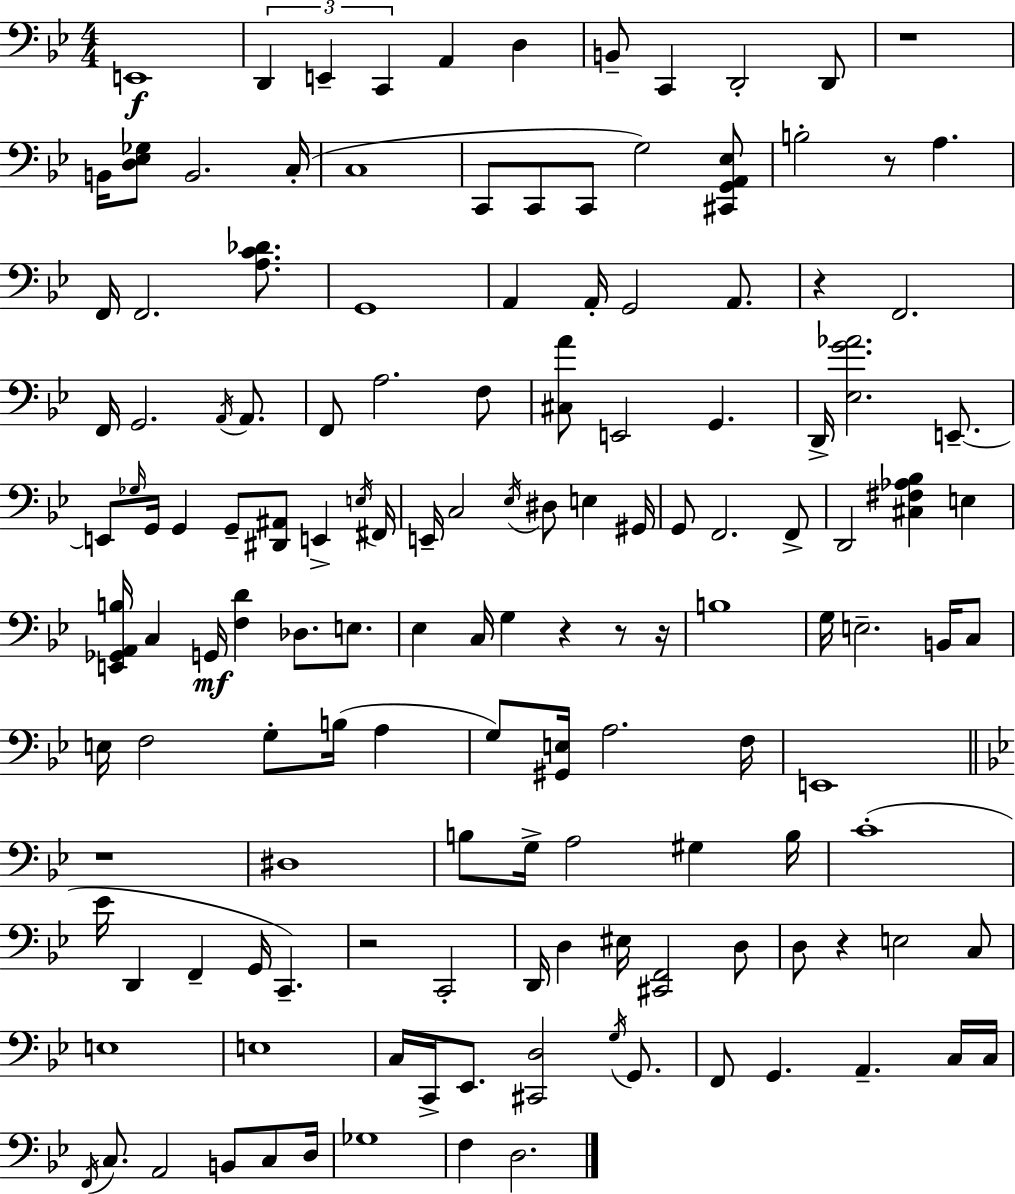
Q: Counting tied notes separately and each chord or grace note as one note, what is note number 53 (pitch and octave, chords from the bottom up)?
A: F#2